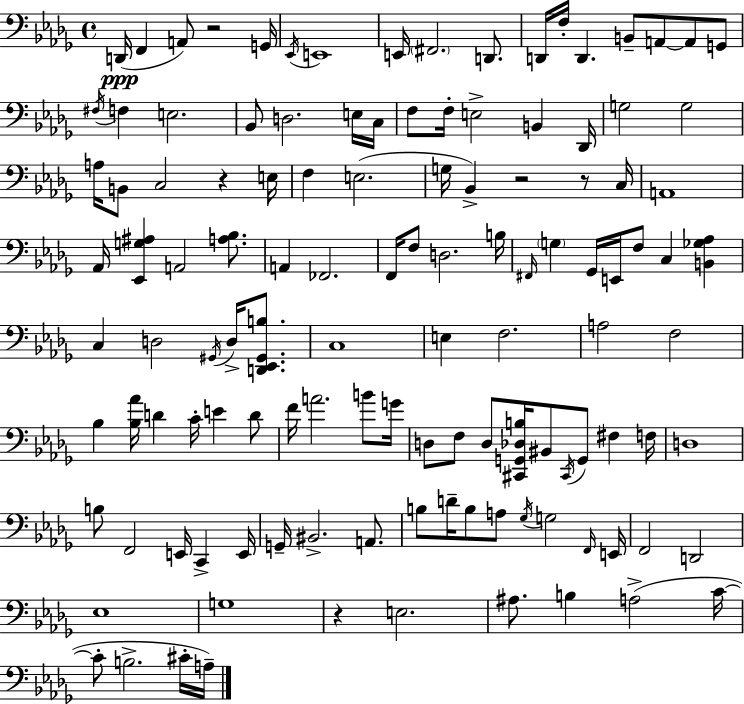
D2/s F2/q A2/e R/h G2/s {Eb2/s} E2/w E2/s F#2/h. D2/e. D2/s F3/s D2/q. B2/e A2/e A2/e G2/e {F#3/s} F3/q E3/h. Bb2/e D3/h. E3/s C3/s F3/e F3/s E3/h B2/q Db2/s G3/h G3/h A3/s B2/e C3/h R/q E3/s F3/q E3/h. G3/s Bb2/q R/h R/e C3/s A2/w Ab2/s [Eb2,G3,A#3]/q A2/h [A3,Bb3]/e. A2/q Fb2/h. F2/s F3/e D3/h. B3/s {F#2/s} G3/q Gb2/s E2/s F3/e C3/q [B2,Gb3,Ab3]/q C3/q D3/h {G#2/s} D3/s [D2,Eb2,G#2,B3]/e. C3/w E3/q F3/h. A3/h F3/h Bb3/q [Bb3,Ab4]/s D4/q C4/s E4/q D4/e F4/s A4/h. B4/e G4/s D3/e F3/e D3/e [C#2,G2,Db3,B3]/s B#2/e {C#2/s} G2/e F#3/q F3/s D3/w B3/e F2/h E2/s C2/q E2/s G2/s B#2/h. A2/e. B3/e D4/s B3/e A3/e {Gb3/s} G3/h {F2/s} E2/s F2/h D2/h Eb3/w G3/w R/q E3/h. A#3/e. B3/q A3/h C4/s C4/e B3/h. C#4/s A3/s